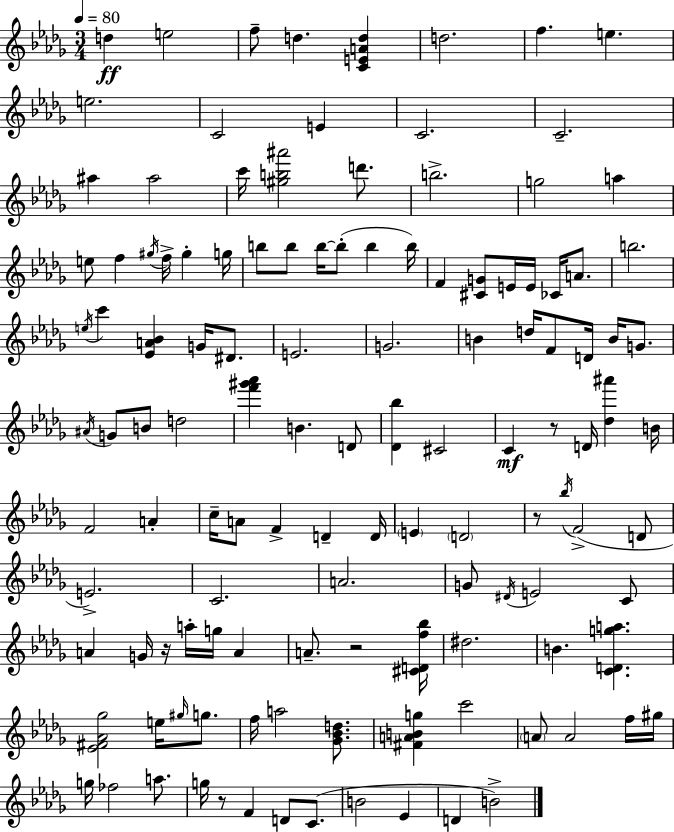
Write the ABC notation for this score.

X:1
T:
M:3/4
L:1/8
Q:1/4=80
K:Bbm
!ff!=d2 =e4 | !tenuto!f =d3 [C=E=A=d]2 | =d6 | f3 =e3 |
=e6 | C4 =E2 | C6 | !tenuto!C6 |
^a2 ^a4 | c'/2 [^g=b^a']4 =d'3/2 | !accent!=b6 | =g4 =a2 |
=e f2 {/^g/2} !accent!f/2 .^g2 =g/2 | =b =b =b/2- (.=b =b2 =b/2) | F2 [^C=G] =E/2 =E/2 _C/2 =A3/2 | =b6 |
{/=e/2} c'2 [_E=AB]2 =G/2 ^D3/2 | =E6 | =G6 | =B2 =d/2 F =D/2 =B/2 =G3/2 |
{/^A/2} =G =B =d4 | [f'^g'a']2 =B3 =D | [Db]2 ^C4 | !mf!C2 z =D/2 [_d^a']2 =B/2 |
F4 .=A2 | !tenuto!c/2 =A !accent!F2 !tenuto!=D2 =D/2 | =E2 =D4 | z {/b/2} (!accent!F4 =D |
!accent!=E6) | C6 | =A6 | =G {/^D/2} =E4 C |
=A2 =G/2 z/2 .=a/2 =g/2 =A2 | !tenuto!=A3/2 z4 [^C=Dfb]/2 | ^d6 | =B3 [C=D=g=a]3 |
[E^FAg]4 =e/2 {^g/2} =g3/2 | f/2 =a4 [GB=d]3/2 | [^F=A=B=g]2 c'4 | =A =A4 f/2 ^g/2 |
=g/2 _f4 =a3/2 | =g/2 z F2 =D (C3/2 | =B4 E2 | =D2 !accent!=B4) |]